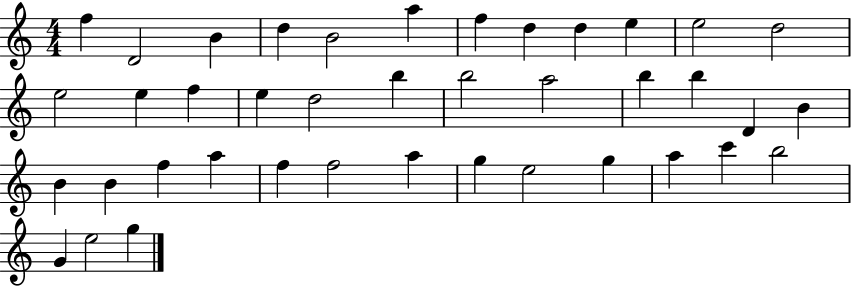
X:1
T:
M:4/4
L:1/8
K:C
f2 D4 B2 | d2 B4 a2 | f2 d2 d2 e2 | e4 d4 |
e4 e2 f2 | e2 d4 b2 | b4 a4 | b2 b2 D2 B2 |
B2 B2 f2 a2 | f2 f4 a2 | g2 e4 g2 | a2 c'2 b4 |
G2 e4 g2 |]